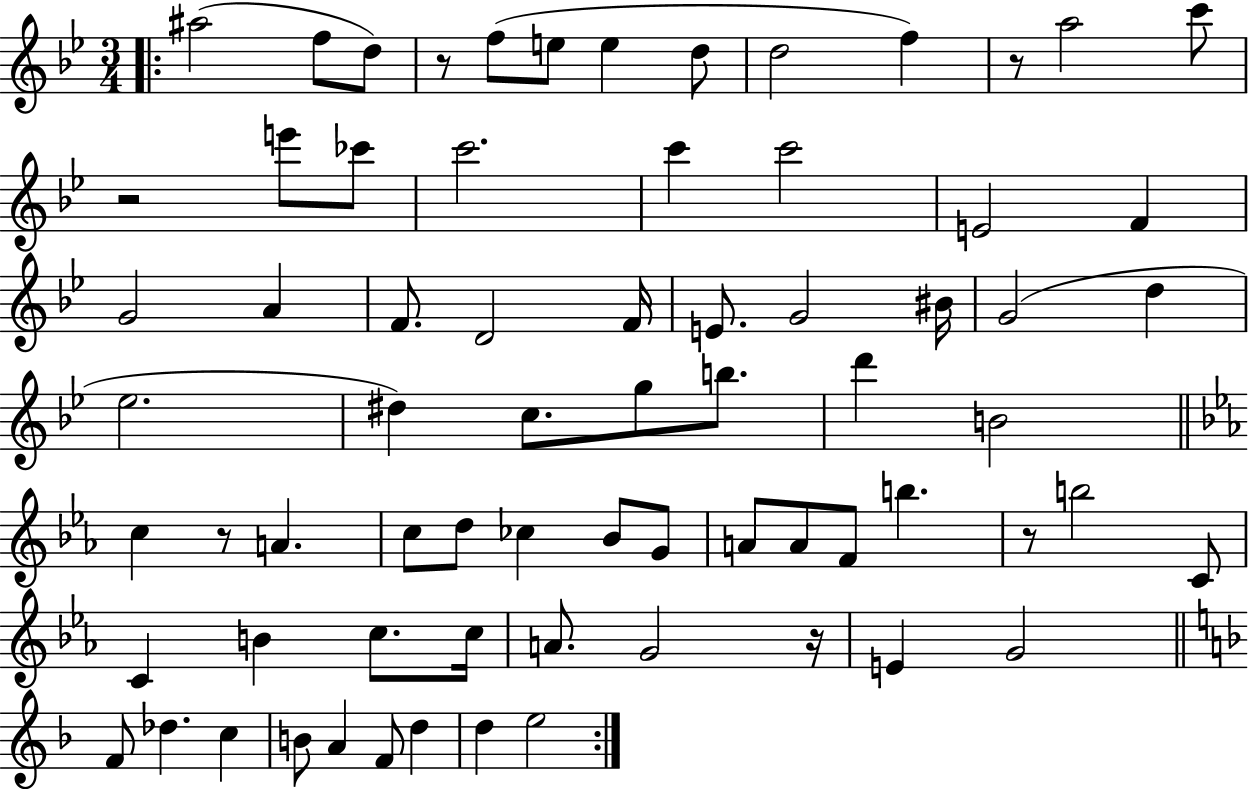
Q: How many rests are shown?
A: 6